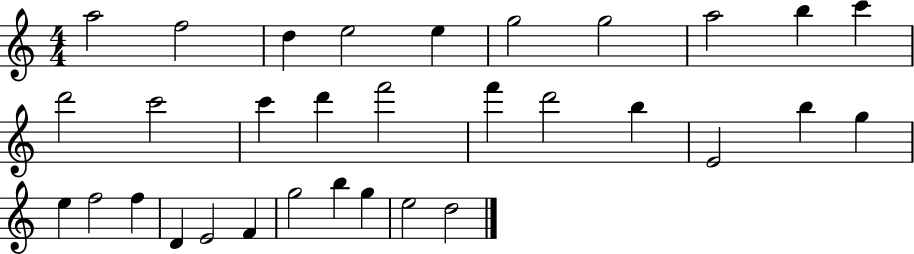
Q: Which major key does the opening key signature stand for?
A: C major